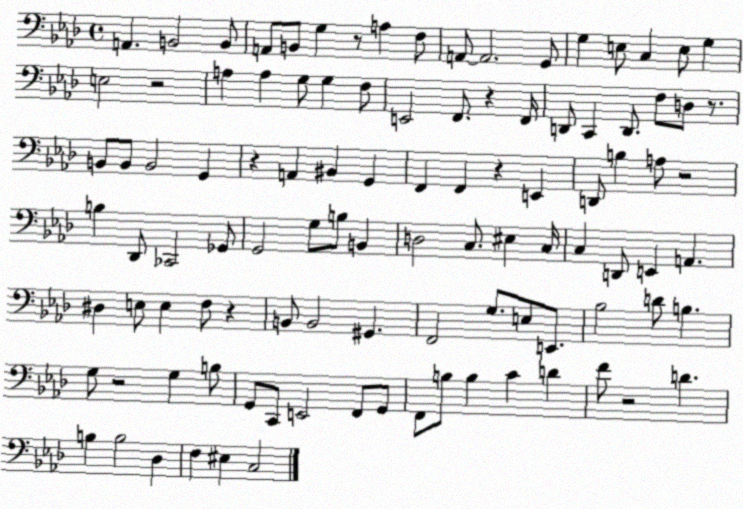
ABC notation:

X:1
T:
M:C
L:1/8
K:Ab clef=bass
=A,,3 =B,,4 =B,, | =A,, =B,, G,2 z =A,2 F, | =A,,- =A,,6 G,, | G,2 =E, C,2 =E, G,2 |
=E,4 z4 | =A,2 =A,2 G, G,2 F, | =E,,4 F,,3/2 z2 F,,/2 | =D,, C,,2 =D,,3/2 F, =D, z3/2 |
=B,, =B,, =B,,4 G,,2 | z2 =A,,2 ^B,,2 G,,2 | F,,2 F,,2 z2 =E,,2 | =D,, =B,2 =A, z4 |
=B,2 D,, _C,,4 _G,, | G,,4 G, =B, =B,,2 | =D,4 C,3/2 ^E,2 C,/2 | C,2 =D,, =E,,2 =A,,3 |
^D,2 =E, =E,2 F, z2 | =B,, =B,,4 ^G,,3 | F,,4 G,3/2 =E, =E,,3/2 | B,4 =D =B,3 |
G, z4 G,2 =B, | G,, C,, =E,,4 F,, G,, | F,, =B, =B,2 C2 =D2 | F z4 =D3 |
=B,2 =B,4 D,2 | F,2 ^E,2 C,4 |]